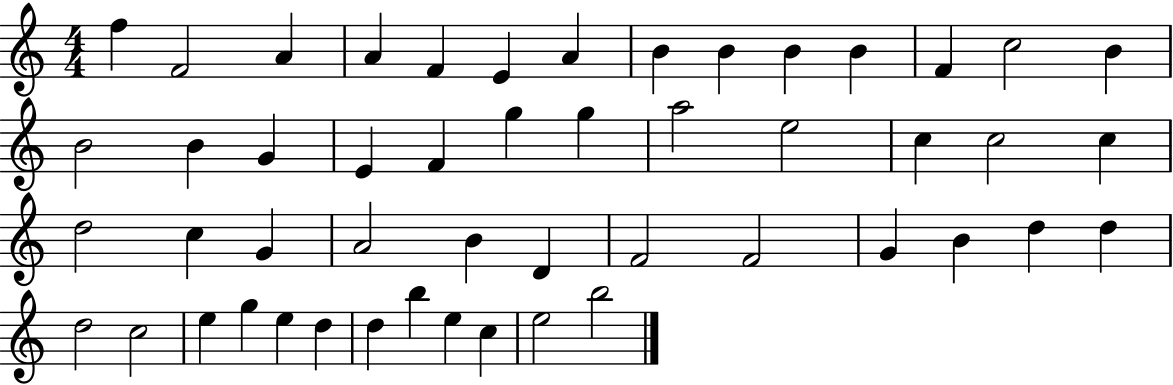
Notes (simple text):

F5/q F4/h A4/q A4/q F4/q E4/q A4/q B4/q B4/q B4/q B4/q F4/q C5/h B4/q B4/h B4/q G4/q E4/q F4/q G5/q G5/q A5/h E5/h C5/q C5/h C5/q D5/h C5/q G4/q A4/h B4/q D4/q F4/h F4/h G4/q B4/q D5/q D5/q D5/h C5/h E5/q G5/q E5/q D5/q D5/q B5/q E5/q C5/q E5/h B5/h